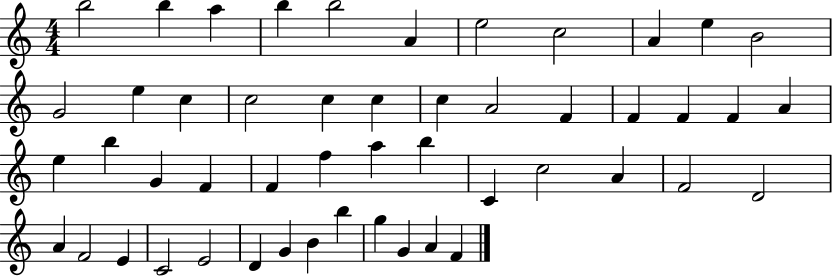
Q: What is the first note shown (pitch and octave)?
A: B5